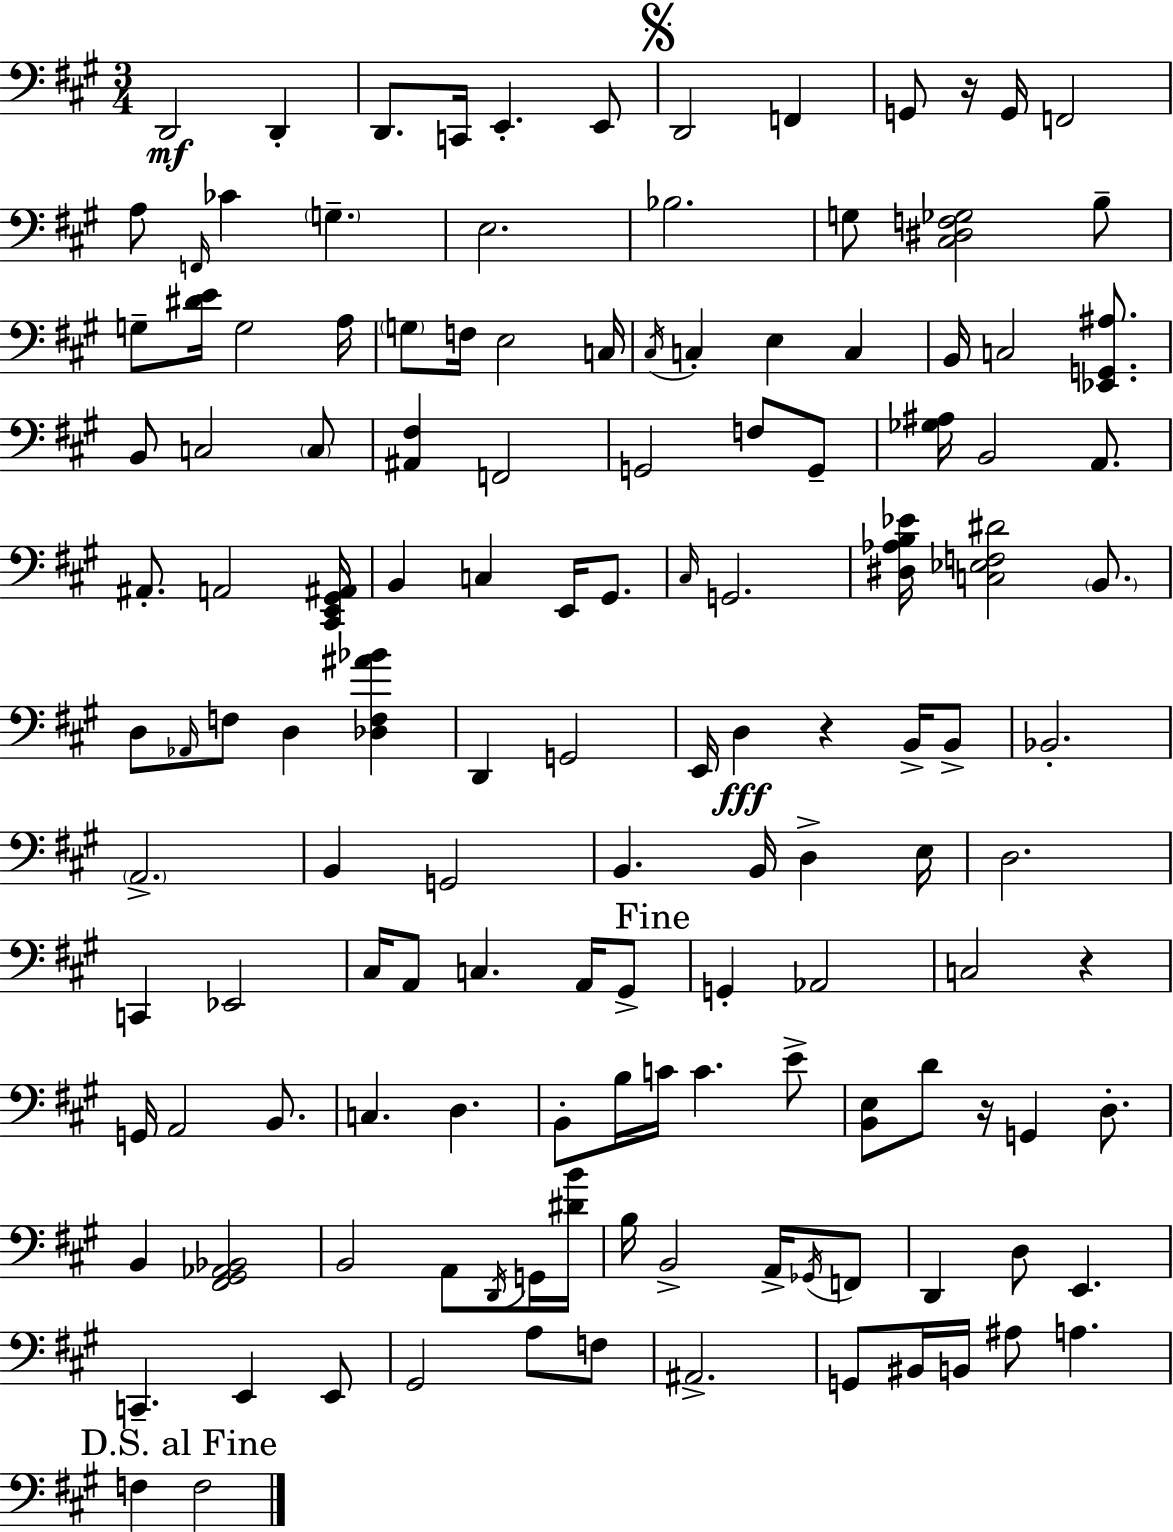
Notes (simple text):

D2/h D2/q D2/e. C2/s E2/q. E2/e D2/h F2/q G2/e R/s G2/s F2/h A3/e {F2/s} Cb4/q G3/q. E3/h. Bb3/h. G3/e [C#3,D#3,F3,Gb3]/h B3/e G3/e [D#4,E4]/s G3/h A3/s G3/e F3/s E3/h C3/s {C#3/s} C3/q E3/q C3/q B2/s C3/h [Eb2,G2,A#3]/e. B2/e C3/h C3/e [A#2,F#3]/q F2/h G2/h F3/e G2/e [Gb3,A#3]/s B2/h A2/e. A#2/e. A2/h [C#2,E2,G#2,A#2]/s B2/q C3/q E2/s G#2/e. {C#3/s} G2/h. [D#3,Ab3,B3,Eb4]/s [C3,Eb3,F3,D#4]/h B2/e. D3/e {Ab2/s} F3/e D3/q [Db3,F3,A#4,Bb4]/q D2/q G2/h E2/s D3/q R/q B2/s B2/e Bb2/h. A2/h. B2/q G2/h B2/q. B2/s D3/q E3/s D3/h. C2/q Eb2/h C#3/s A2/e C3/q. A2/s G#2/e G2/q Ab2/h C3/h R/q G2/s A2/h B2/e. C3/q. D3/q. B2/e B3/s C4/s C4/q. E4/e [B2,E3]/e D4/e R/s G2/q D3/e. B2/q [F#2,G#2,Ab2,Bb2]/h B2/h A2/e {D2/s} G2/s [D#4,B4]/s B3/s B2/h A2/s {Gb2/s} F2/e D2/q D3/e E2/q. C2/q. E2/q E2/e G#2/h A3/e F3/e A#2/h. G2/e B#2/s B2/s A#3/e A3/q. F3/q F3/h